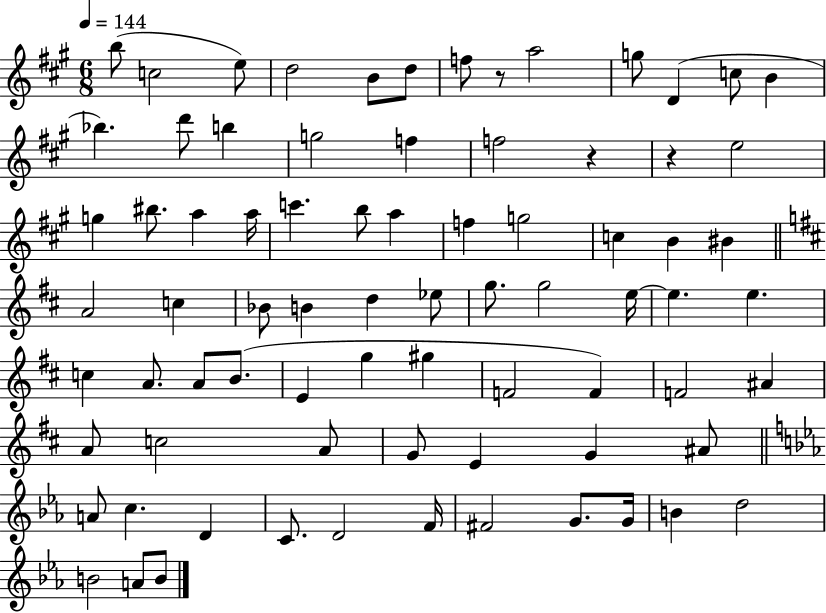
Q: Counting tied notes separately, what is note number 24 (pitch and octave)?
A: C6